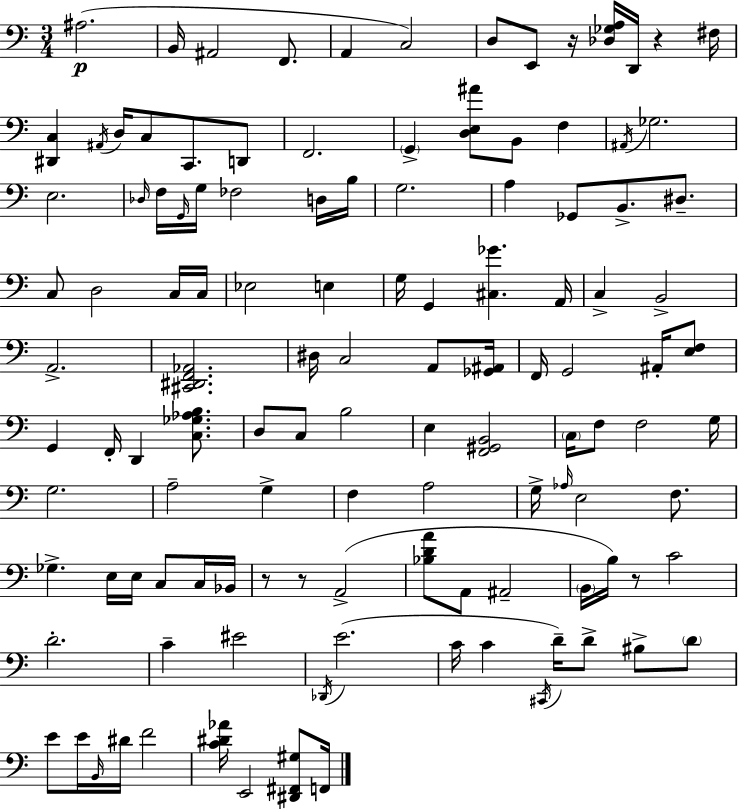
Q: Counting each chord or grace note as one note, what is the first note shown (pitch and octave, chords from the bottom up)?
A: A#3